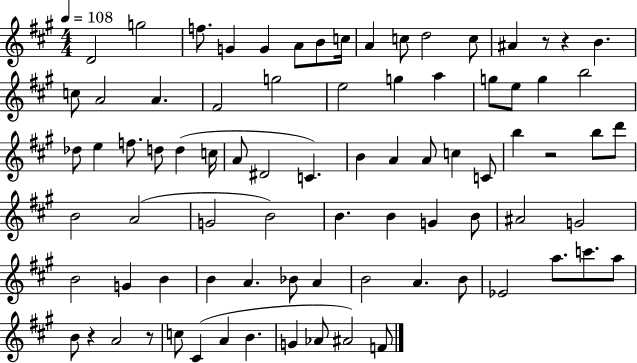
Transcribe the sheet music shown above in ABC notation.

X:1
T:
M:4/4
L:1/8
Q:1/4=108
K:A
D4 =g4 | =f3/2 =G2 =G2 A B =c/2 | A2 =c d4 =c | ^A2 z z2 B3 |
=c A4 A3 | F4 =g4 | e4 =g2 a2 | =g e =g2 b4 |
_d e2 =f3/2 =d (=d2 =c/2 | A ^D4 =C3) | B2 A2 A =c2 =C | b2 z4 b d' |
B4 (A4 | =G4 B4) | B3 B2 =G2 B | ^A4 =G4 |
B4 =G2 B2 | B2 A3 _B A2 | B4 A3 B | _E4 a3/2 =c'3/2 a |
B z2 A4 z | =c (^C2 A2 B3 | =G2 _A ^A4) =F |]